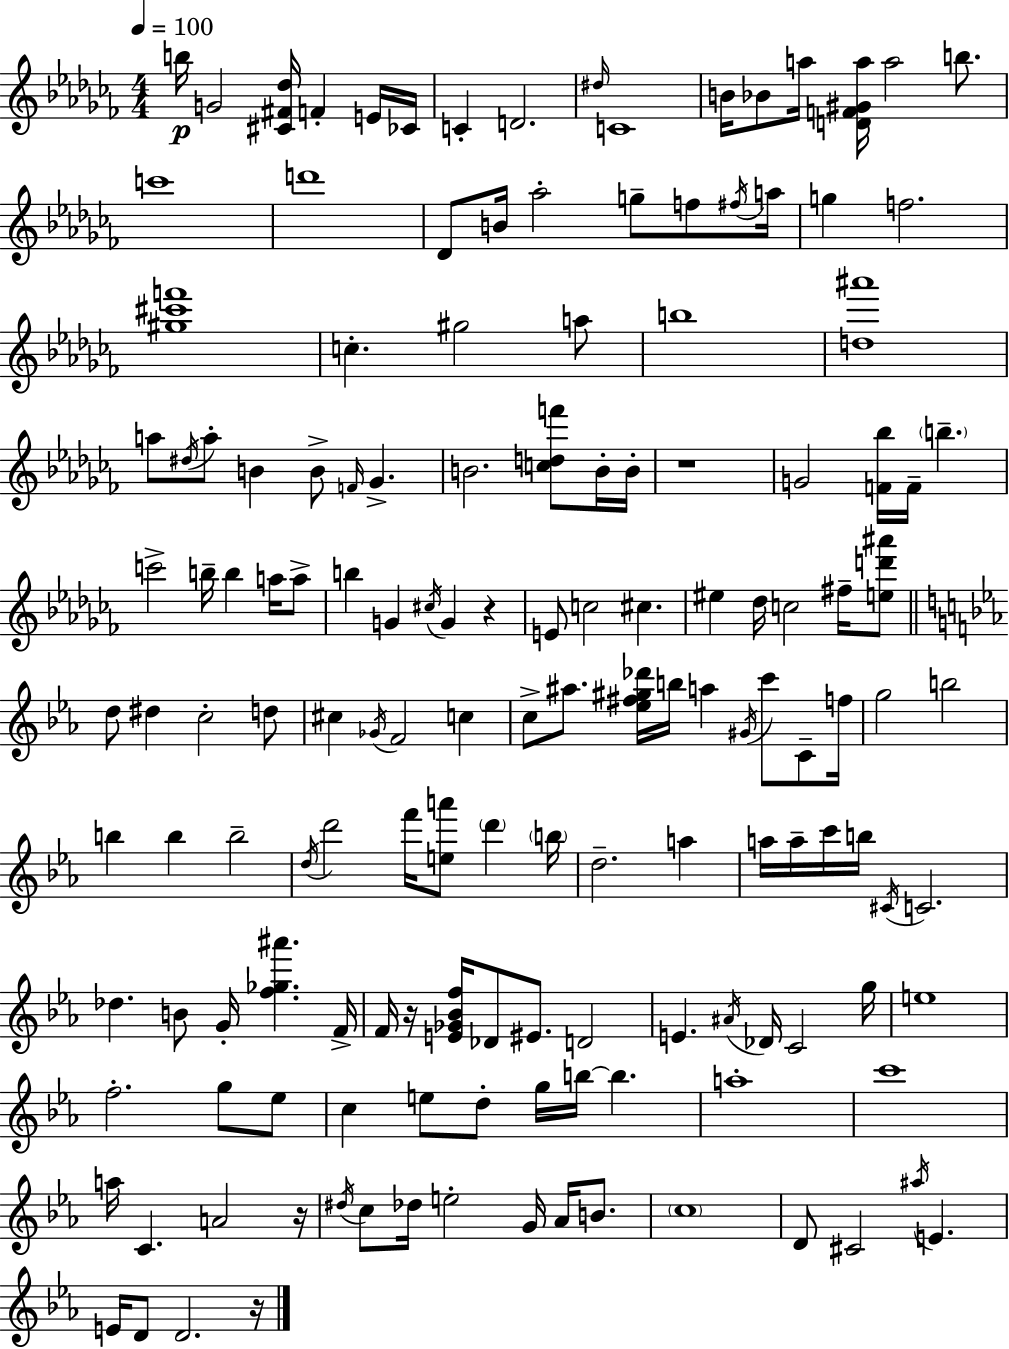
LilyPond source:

{
  \clef treble
  \numericTimeSignature
  \time 4/4
  \key aes \minor
  \tempo 4 = 100
  b''16\p g'2 <cis' fis' des''>16 f'4-. e'16 ces'16 | c'4-. d'2. | \grace { dis''16 } c'1 | b'16 bes'8 a''16 <d' f' gis' a''>16 a''2 b''8. | \break c'''1 | d'''1 | des'8 b'16 aes''2-. g''8-- f''8 \acciaccatura { fis''16 } a''16 | g''4 f''2. | \break <gis'' cis''' f'''>1 | c''4.-. gis''2 a''8 | b''1 | <d'' ais'''>1 | \break a''8 \acciaccatura { dis''16 } a''8-. b'4 b'8-> \grace { f'16 } ges'4.-> | b'2. <c'' d'' f'''>8 b'16-. b'16-. | r1 | g'2 <f' bes''>16 f'16-- \parenthesize b''4.-- | \break c'''2-> b''16-- b''4 a''16 a''8-> | b''4 g'4 \acciaccatura { cis''16 } g'4 r4 | e'8 c''2 cis''4. | eis''4 des''16 c''2 fis''16-- <e'' d''' ais'''>8 | \break \bar "||" \break \key c \minor d''8 dis''4 c''2-. d''8 | cis''4 \acciaccatura { ges'16 } f'2 c''4 | c''8-> ais''8. <ees'' fis'' gis'' des'''>16 b''16 a''4 \acciaccatura { gis'16 } c'''8 c'8-- f''16 | g''2 b''2 | \break b''4 b''4 b''2-- | \acciaccatura { d''16 } d'''2 f'''16 <e'' a'''>8 \parenthesize d'''4 \parenthesize b''16 | d''2.-- a''4 | a''16 a''16-- c'''16 b''16 \acciaccatura { cis'16 } c'2. | \break des''4. b'8 g'16-. <f'' ges'' ais'''>4. f'16-> | f'16 r16 <e' ges' bes' f''>16 des'8 eis'8. d'2 | e'4. \acciaccatura { ais'16 } des'16 c'2 g''16 | e''1 | \break f''2.-. g''8 ees''8 | c''4 e''8 d''8-. g''16 b''16~ b''4. | a''1-. | c'''1 | \break a''16 c'4. a'2 r16 | \acciaccatura { dis''16 } c''8 des''16 e''2-. g'16 aes'16 b'8. | \parenthesize c''1 | d'8 cis'2 \acciaccatura { ais''16 } e'4. | \break e'16 d'8 d'2. r16 | \bar "|."
}